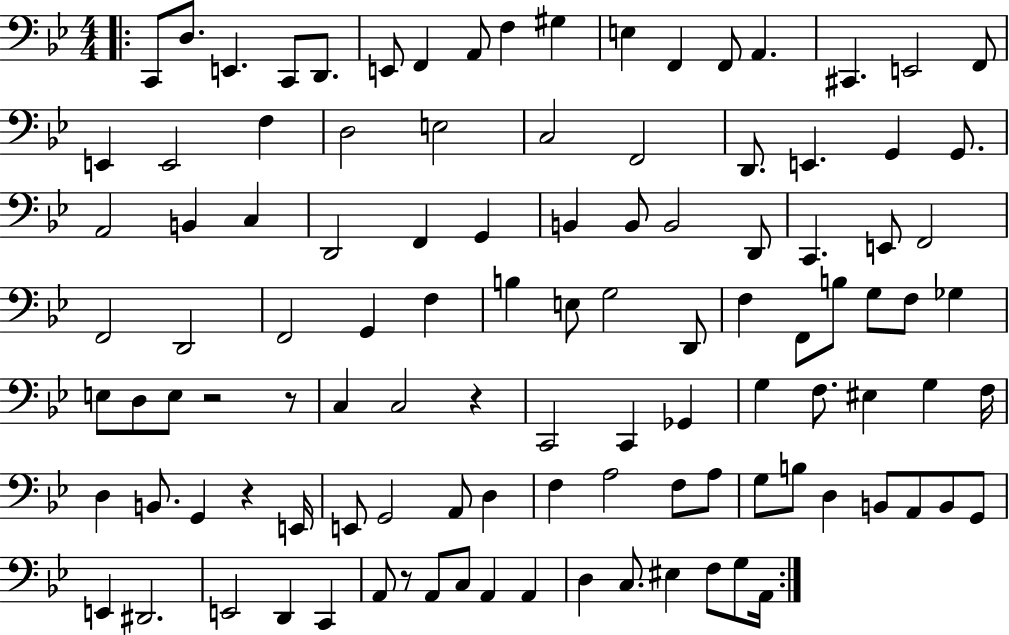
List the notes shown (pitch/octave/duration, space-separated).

C2/e D3/e. E2/q. C2/e D2/e. E2/e F2/q A2/e F3/q G#3/q E3/q F2/q F2/e A2/q. C#2/q. E2/h F2/e E2/q E2/h F3/q D3/h E3/h C3/h F2/h D2/e. E2/q. G2/q G2/e. A2/h B2/q C3/q D2/h F2/q G2/q B2/q B2/e B2/h D2/e C2/q. E2/e F2/h F2/h D2/h F2/h G2/q F3/q B3/q E3/e G3/h D2/e F3/q F2/e B3/e G3/e F3/e Gb3/q E3/e D3/e E3/e R/h R/e C3/q C3/h R/q C2/h C2/q Gb2/q G3/q F3/e. E#3/q G3/q F3/s D3/q B2/e. G2/q R/q E2/s E2/e G2/h A2/e D3/q F3/q A3/h F3/e A3/e G3/e B3/e D3/q B2/e A2/e B2/e G2/e E2/q D#2/h. E2/h D2/q C2/q A2/e R/e A2/e C3/e A2/q A2/q D3/q C3/e. E#3/q F3/e G3/e A2/s